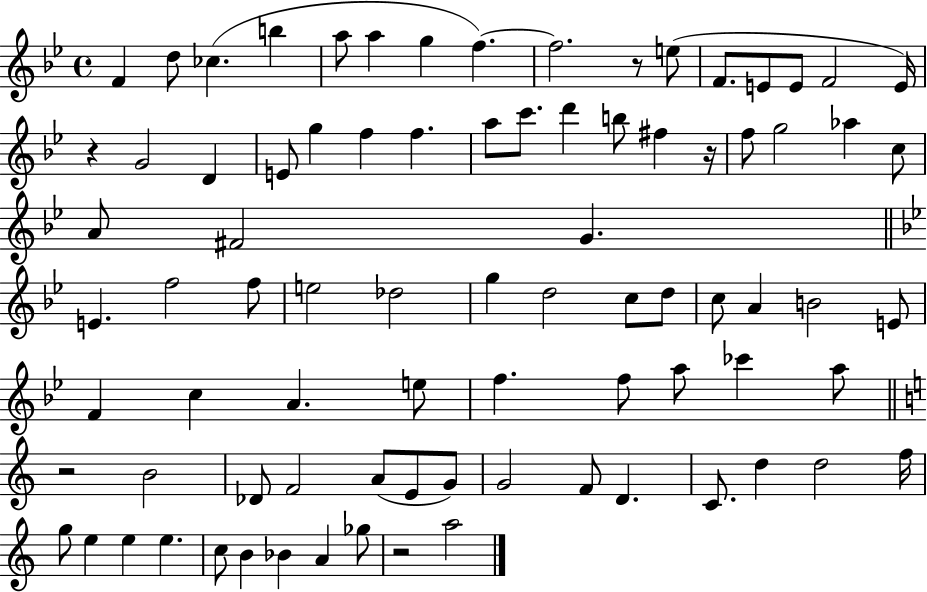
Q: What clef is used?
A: treble